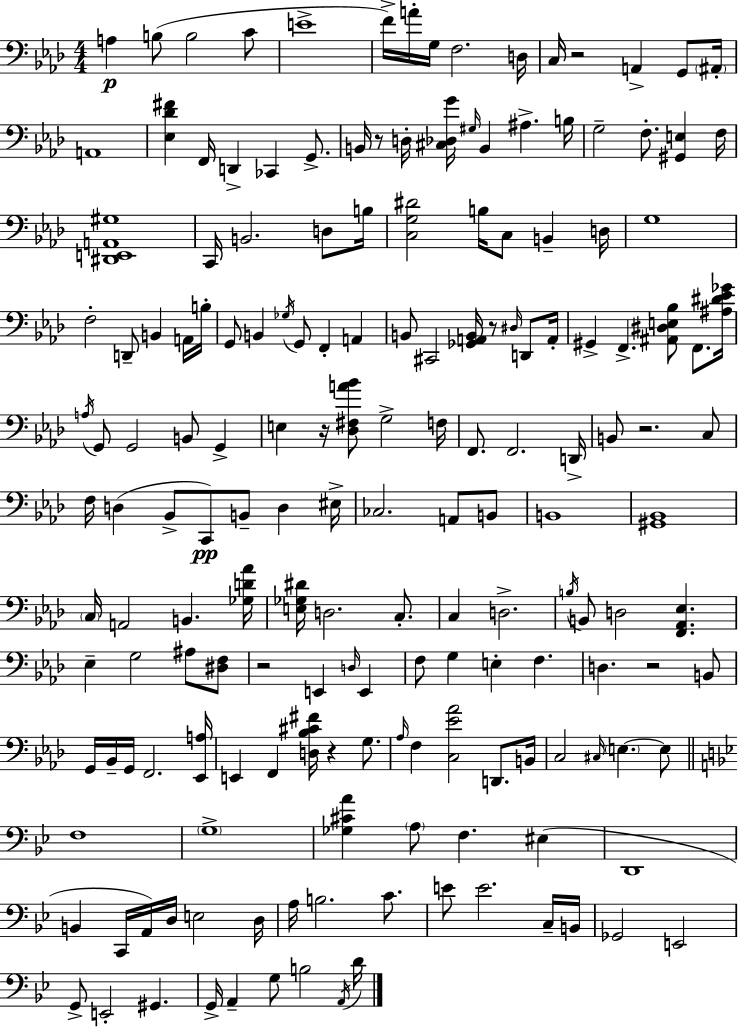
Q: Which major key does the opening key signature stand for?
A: Ab major